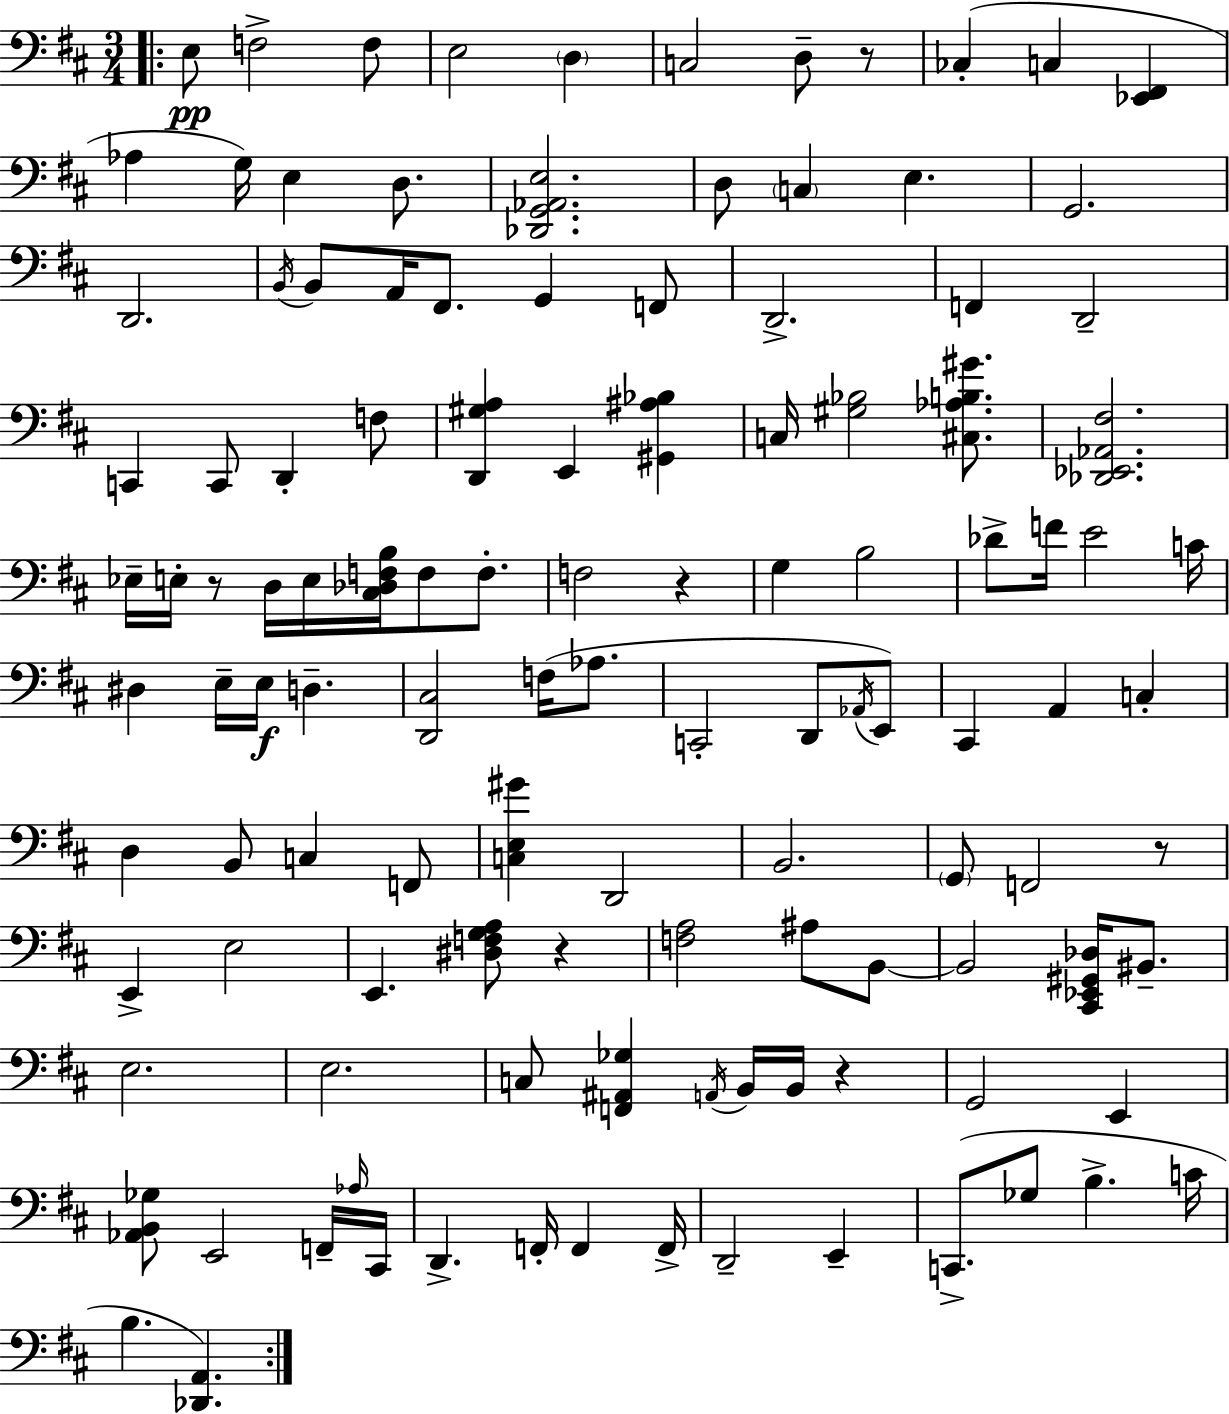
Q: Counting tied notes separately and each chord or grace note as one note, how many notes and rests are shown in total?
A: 119